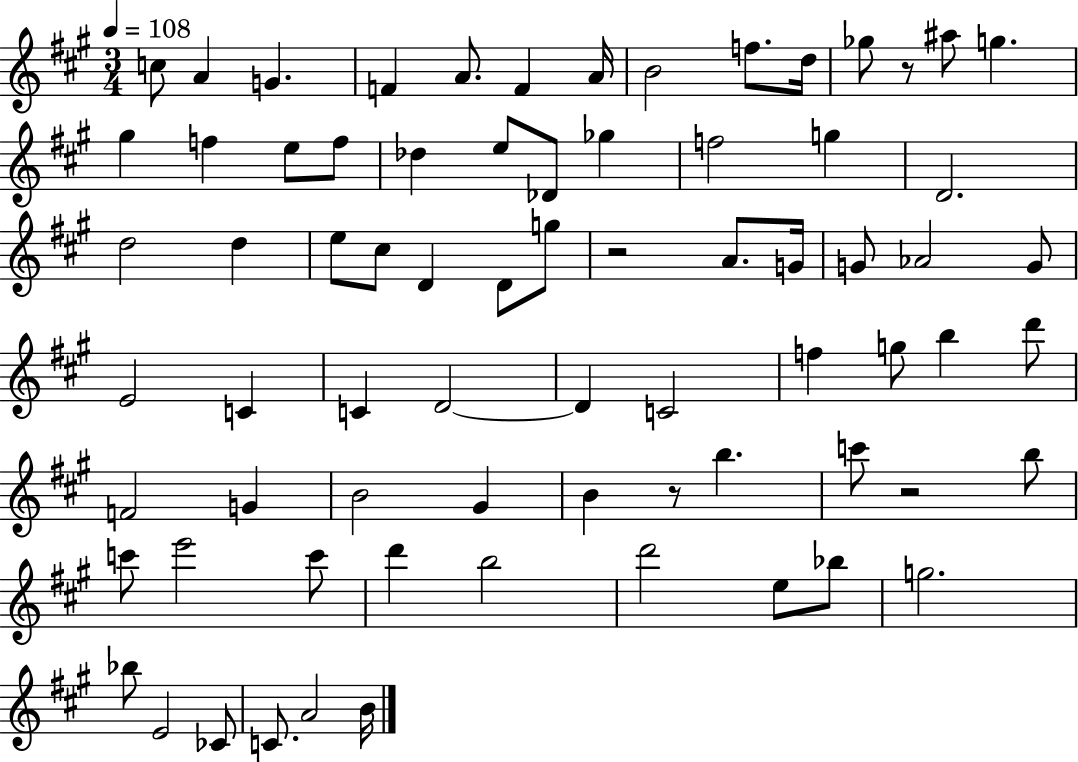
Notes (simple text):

C5/e A4/q G4/q. F4/q A4/e. F4/q A4/s B4/h F5/e. D5/s Gb5/e R/e A#5/e G5/q. G#5/q F5/q E5/e F5/e Db5/q E5/e Db4/e Gb5/q F5/h G5/q D4/h. D5/h D5/q E5/e C#5/e D4/q D4/e G5/e R/h A4/e. G4/s G4/e Ab4/h G4/e E4/h C4/q C4/q D4/h D4/q C4/h F5/q G5/e B5/q D6/e F4/h G4/q B4/h G#4/q B4/q R/e B5/q. C6/e R/h B5/e C6/e E6/h C6/e D6/q B5/h D6/h E5/e Bb5/e G5/h. Bb5/e E4/h Cb4/e C4/e. A4/h B4/s